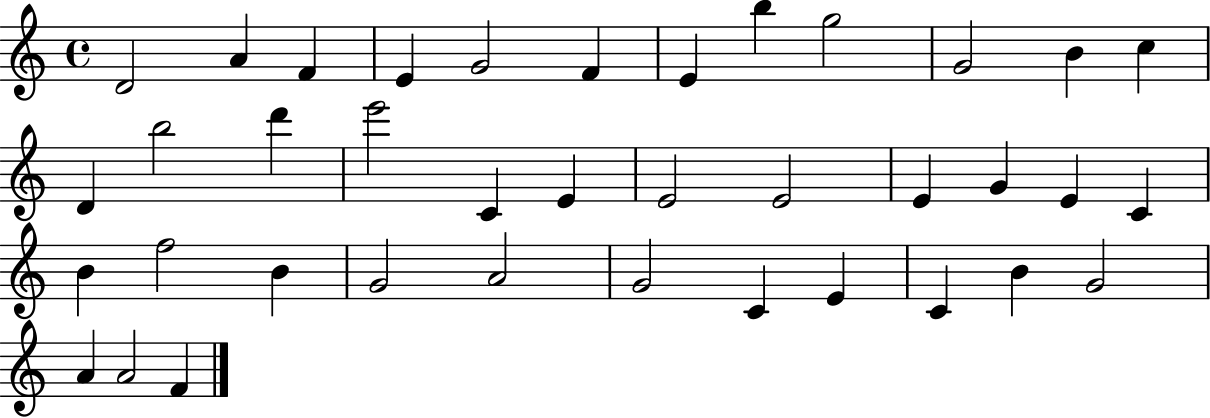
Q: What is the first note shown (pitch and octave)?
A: D4